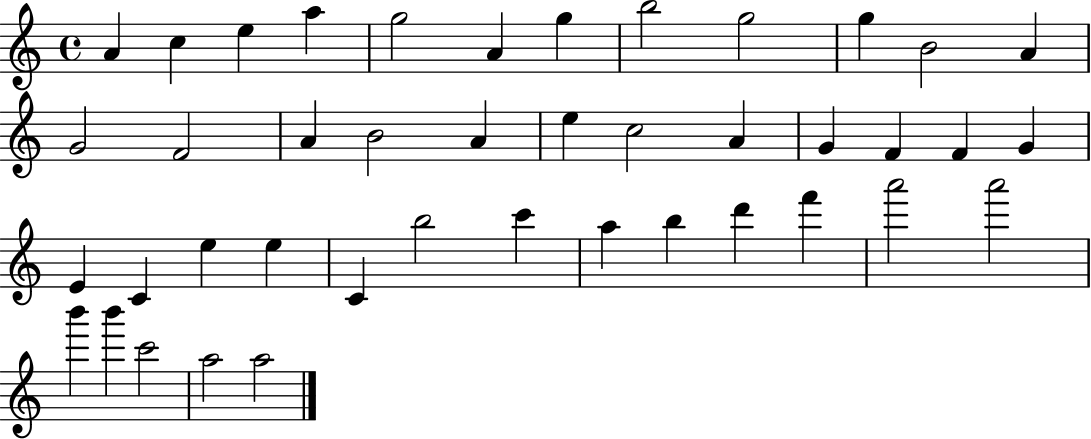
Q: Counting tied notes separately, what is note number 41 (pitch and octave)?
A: A5